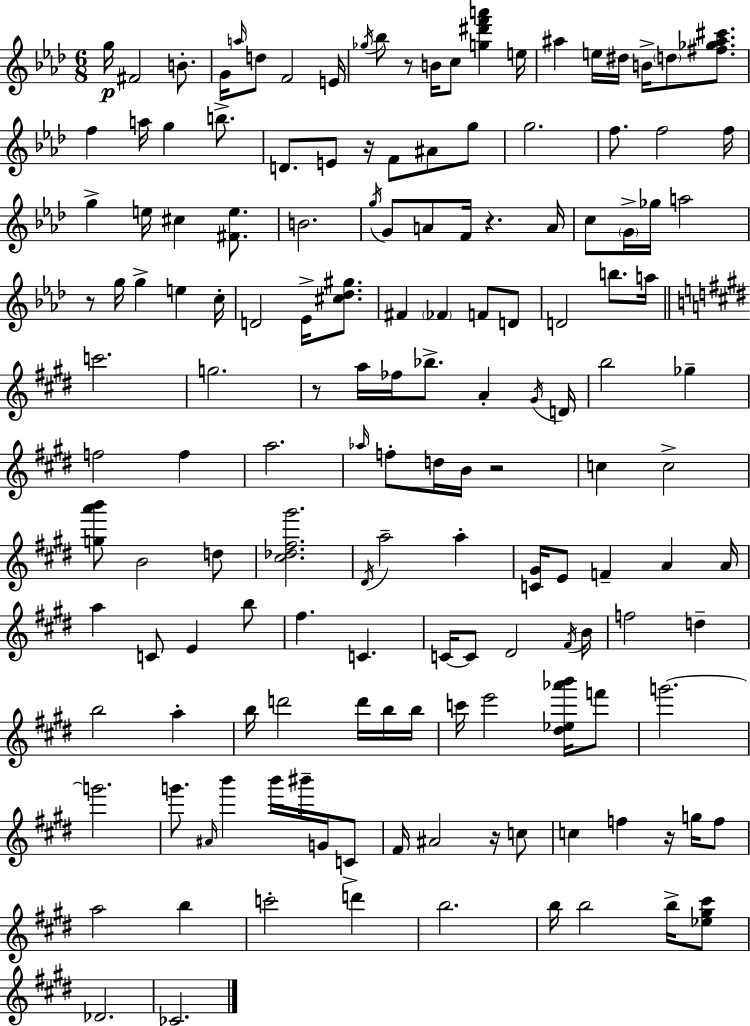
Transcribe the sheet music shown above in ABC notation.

X:1
T:
M:6/8
L:1/8
K:Ab
!p!g/2 ^F4 .=B3/2 | G/2 {=a/2} =d F4 =E/2 | {/_g/2} b z =B/2 c [=g^d'f'=a']2 =e/2 | ^a2 =e/2 ^d/2 !accent!=B/2 =d [^f_g^a^c']3/2 |
f2 =a/2 g2 !accent!=b3/2 | =D3/2 =E z/2 F ^A g | g6 | f3/2 f4 f/2 |
!accent!g2 =e/2 ^c2 [^F=e]3/2 | =B6 | {/g/2} G =A F/2 z3 =A/2 | c !accent!G/2 _g/2 =a4 |
z g/2 !accent!g2 =e2 .c/2 | =D4 !accent!E/2 [^c_d^g]3/2 | ^F2 _F2 =F =D | =D4 =b3/2 =a/2 ||
K:E
=c'6 | =g6 | z a/2 _f/2 !accent!_b3/2 .A2 {/G/2} =D/2 | b4 !tenuto!_g2 |
=f4 =f2 | a6 | {_a/2} .=f =d/2 B/2 z4 | =c2 !accent!=c4 |
[=ga'b'] B4 =d | [c_dfg']6 | {/D/2} !tenuto!a4 .a2 | [=CG]/2 E !tenuto!=F2 A2 A/2 |
a2 =C E2 b | f3 =C3 | =C/2- =C D4 {/F/2} B/2 | =f4 !tenuto!=d2 |
b4 .a2 | b/2 =d'4 =d'/2 b/2 b/2 | =c'/2 e'4 [d_e_a'b']/2 =f' | =g'6- |
=g'6 | =g'3/2 {^A/2} b'2 b'/2 !tenuto!^b'/2 =G/2 !accent!=C | F/2 ^A4 z/2 =c | =c2 =f2 z/2 =g/2 =f |
a4 b2 | .=c'4 =d'2 | b6 | b/2 b4 !accent!b/2 [_egc'] |
_D6 | _C6 |]